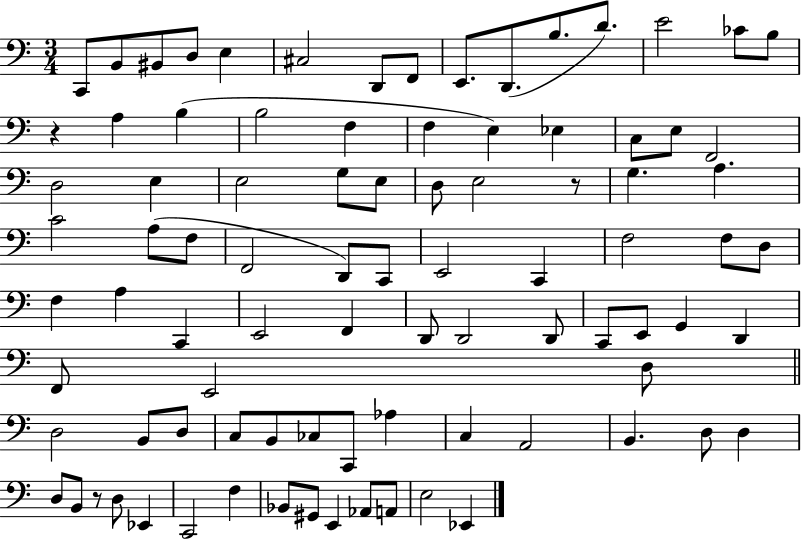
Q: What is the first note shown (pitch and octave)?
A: C2